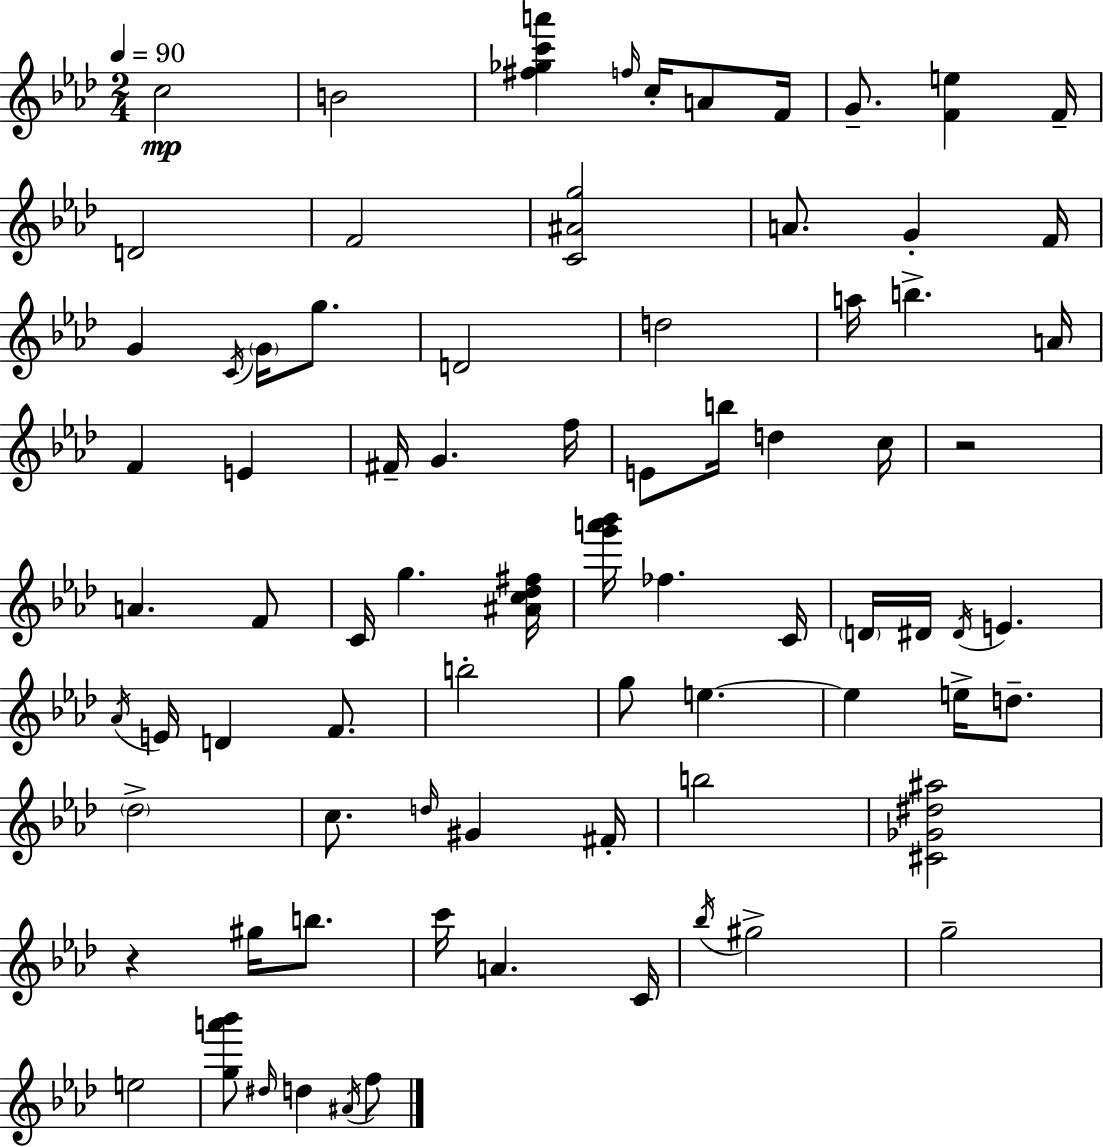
C5/h B4/h [F#5,Gb5,C6,A6]/q {F5/s} C5/s A4/e F4/s G4/e. [F4,E5]/q F4/s D4/h F4/h [C4,A#4,G5]/h A4/e. G4/q F4/s G4/q {C4/s} G4/s G5/e. D4/h D5/h A5/s B5/q. A4/s F4/q E4/q F#4/s G4/q. F5/s E4/e B5/s D5/q C5/s R/h A4/q. F4/e C4/s G5/q. [A#4,C5,Db5,F#5]/s [G6,A6,Bb6]/s Fb5/q. C4/s D4/s D#4/s {D#4/s} E4/q. {Ab4/s} E4/s D4/q F4/e. B5/h G5/e E5/q. E5/q E5/s D5/e. Db5/h C5/e. {D5/s} G#4/q F#4/s B5/h [C#4,Gb4,D#5,A#5]/h R/q G#5/s B5/e. C6/s A4/q. C4/s {Bb5/s} G#5/h G5/h E5/h [G5,A6,Bb6]/e {D#5/s} D5/q {A#4/s} F5/e